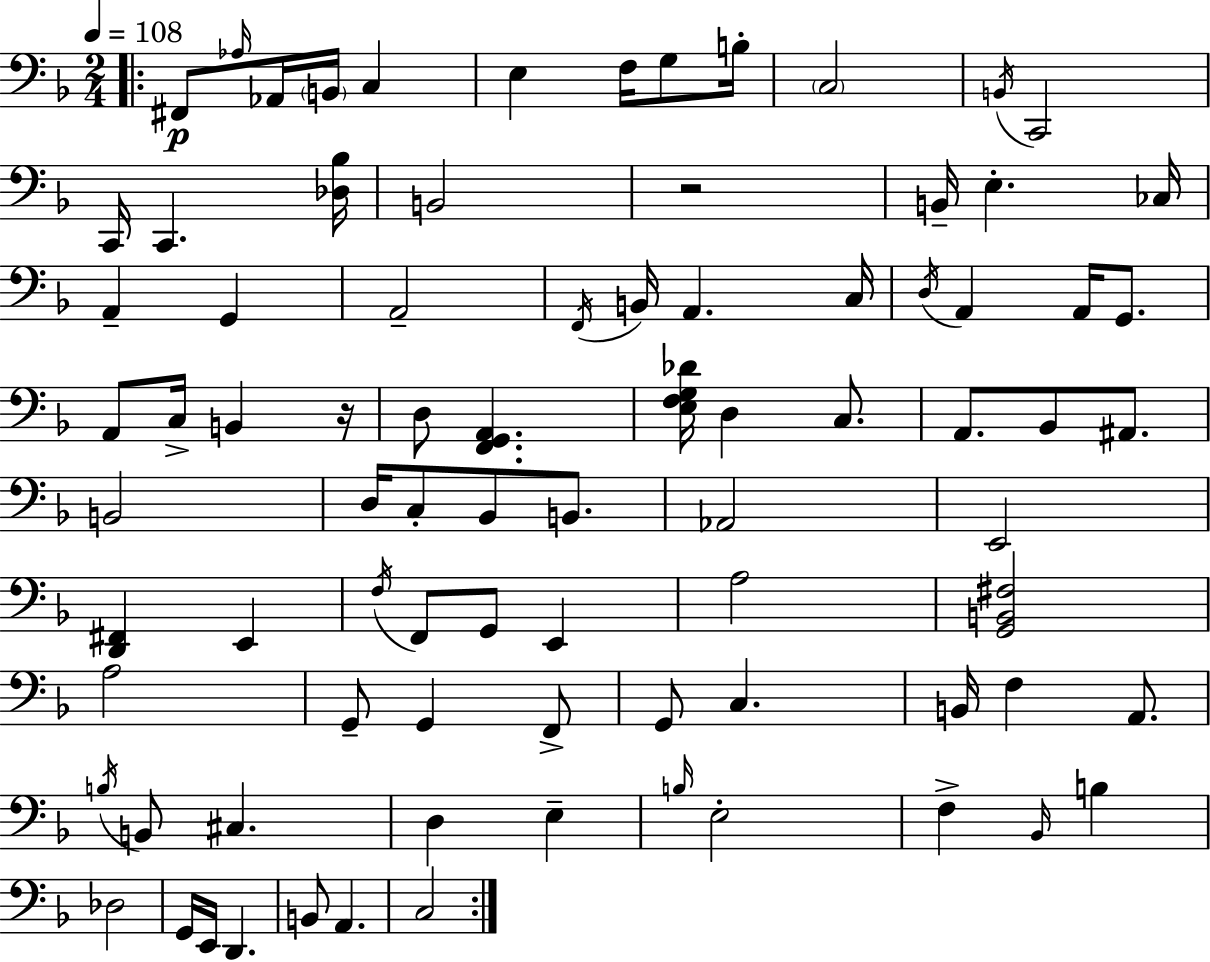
X:1
T:
M:2/4
L:1/8
Q:1/4=108
K:Dm clef=bass
|: !p!^F,, {_A,/2} _A,,/2 =B,,/2 C,2 | E,2 F,/2 G, .=B,/2 | C,4 | {/=B,,/2} C,,4 |
C,,/2 C,,3 [_D,B,]/2 | =B,,4 | z4 | !tenuto!=B,,/2 .E,3 _C,/2 |
!tenuto!A,,2 G,,2 | !tenuto!A,,4 | {/F,,/2} =B,,/2 A,,3 C,/2 | {/D,/2} A,,2 A,,/2 G,,3/2 |
A,, !accent!C,/2 =B,,2 z/2 | D, [F,,G,,A,,]3 | [E,F,G,_D]/2 =D,2 C,3/2 | A,,3/2 B,, ^A,,3/2 |
=B,,4 | D,/2 .C, B,, =B,,3/2 | _A,,4 | E,,4 |
[D,,^F,,]2 E,,2 | {/F,/2} F,, G,, E,,2 | A,4 | [G,,=B,,^F,]4 |
A,4 | !tenuto!G,, G,,2 !accent!F,, | G,, C,3 | =B,,/2 F,2 A,,3/2 |
{/=B,/2} =B,, ^C,3 | D,2 !tenuto!E,2 | {=B,/2} .E,4 | !accent!F,2 {B,,/2} =B,2 |
_D,4 | G,,/2 E,,/2 D,,3 | =B,, A,,3 | C,4 :|